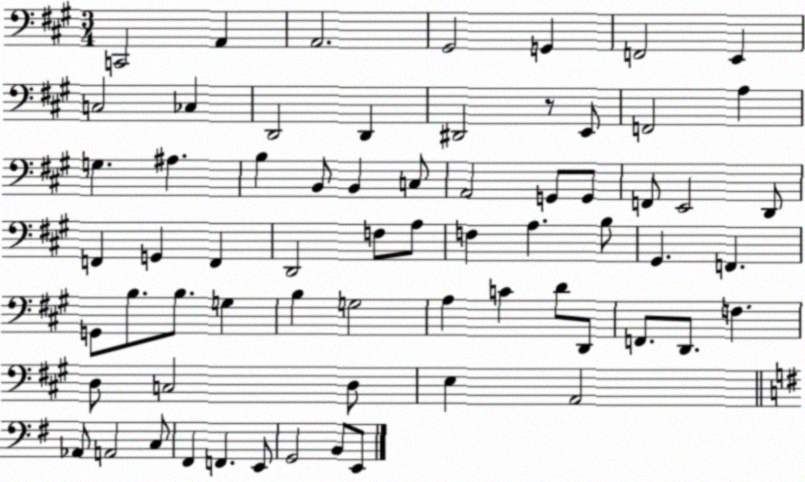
X:1
T:
M:3/4
L:1/8
K:A clef=bass
=C,,4 A,,2 | A,,6 | G,,4 =G,,2 | =F,,4 E,,2 |
=C,4 _C,2 | D,,4 D,,2 | ^D,,4 z E,, | =F,,4 A,2 |
=G,3 ^A,3 | B,2 B,, B,,2 =C, | A,,4 =G,, =G,, | =F,, E,,4 D,, |
=F,,2 =G,,2 =F,,2 | D,,4 =F, A, | =F,2 A,3 B, | G,,3 =F,,3 |
=G,, B,3/2 B,3/2 =G,2 | B,2 =G,4 | A,2 =C2 D D,, | =F,,3/2 D,,3/2 =F,3 |
D, =C,4 D, | E,2 A,,4 ||
K:G clef=bass
_A,, =A,,4 C, | F,,2 =F,,3 E,, | G,,4 B,, E,, |]